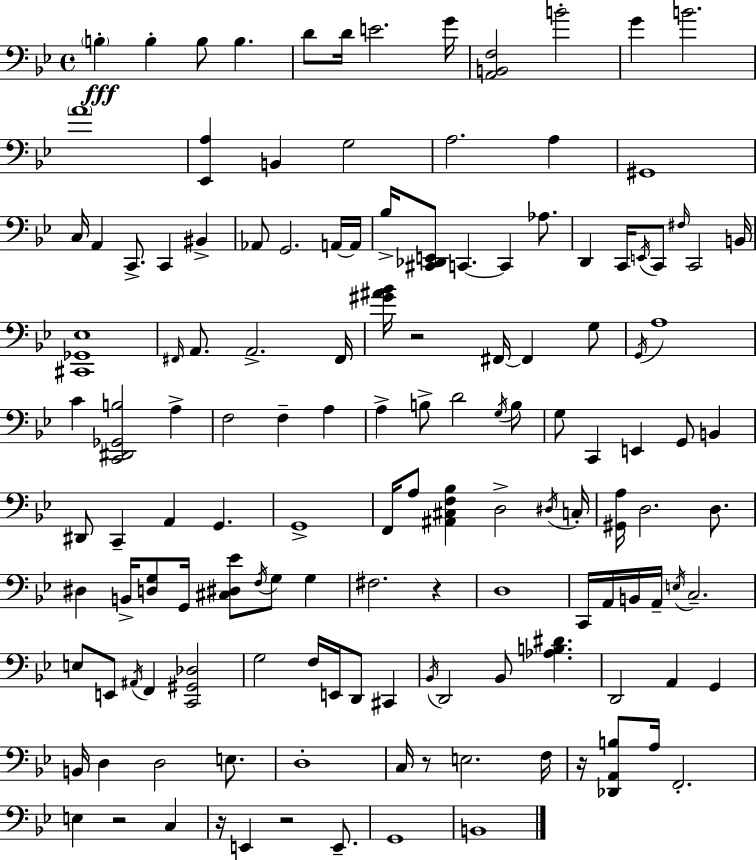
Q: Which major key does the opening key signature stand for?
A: Bb major